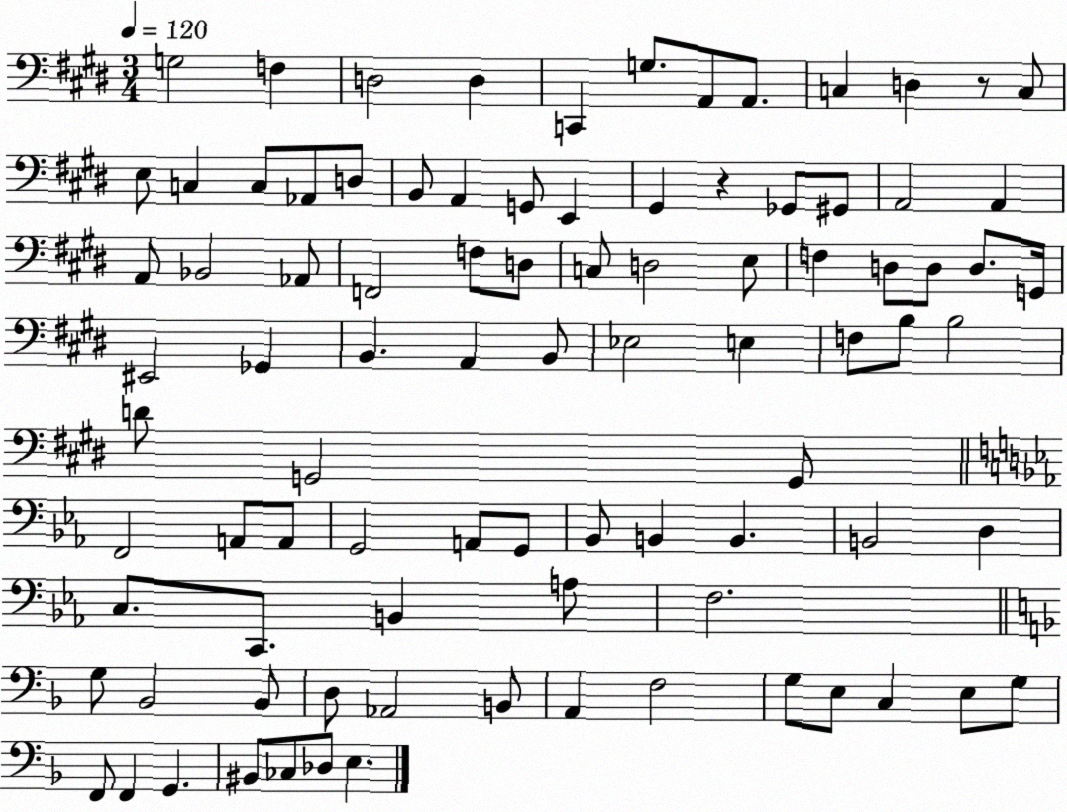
X:1
T:
M:3/4
L:1/8
Q:1/4=120
K:E clef=bass
=G,4 =F,2 | =D,4 =D,2 | =C,,2 =G,3/2 A,, A,,3/2 | =C,2 =D,2 z =C, |
E, =C,2 =C, _A,, =D, | B,, A,,2 =G,, E,,2 | G,,2 z2 _G,, ^G,, | A,,4 A,,2 |
A,, _B,,4 _A,, | =F,,4 =F, =D, | =C, =D,4 E, | =F,2 =D, =D, =D,3/2 =G,,/2 |
^E,,4 _G,,2 | B,,3 A,,2 B,, | _E,4 =E,2 | =F, B, B,4 |
=D =G,,4 =G,, ||
K:Eb clef=bass
F,,4 =A,, =A,, | G,,4 =A,, G,, | B,, =B,,2 =B,,3 | =B,,4 D,2 |
C,3/2 C,,3/2 =B,,2 =A, | F,6 ||
K:F clef=bass
G, B,,4 B,, | D, _A,,4 =B,, | A,,2 F,4 | G, E, C,2 E, G, |
F,, F,,2 G,,3 | ^B,, _C, _D, E,3 |]